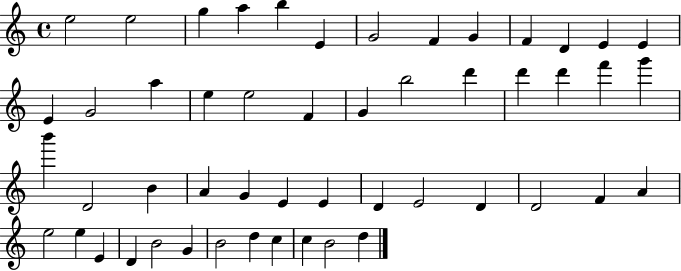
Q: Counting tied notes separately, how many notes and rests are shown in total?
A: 51